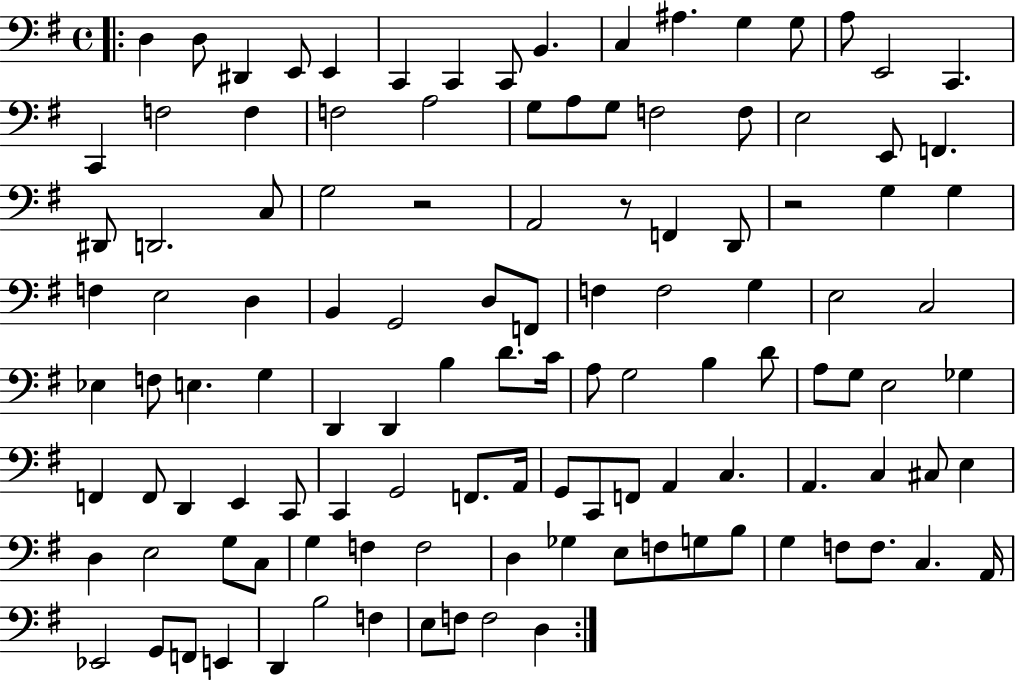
{
  \clef bass
  \time 4/4
  \defaultTimeSignature
  \key g \major
  \repeat volta 2 { \bar ".|:" d4 d8 dis,4 e,8 e,4 | c,4 c,4 c,8 b,4. | c4 ais4. g4 g8 | a8 e,2 c,4. | \break c,4 f2 f4 | f2 a2 | g8 a8 g8 f2 f8 | e2 e,8 f,4. | \break dis,8 d,2. c8 | g2 r2 | a,2 r8 f,4 d,8 | r2 g4 g4 | \break f4 e2 d4 | b,4 g,2 d8 f,8 | f4 f2 g4 | e2 c2 | \break ees4 f8 e4. g4 | d,4 d,4 b4 d'8. c'16 | a8 g2 b4 d'8 | a8 g8 e2 ges4 | \break f,4 f,8 d,4 e,4 c,8 | c,4 g,2 f,8. a,16 | g,8 c,8 f,8 a,4 c4. | a,4. c4 cis8 e4 | \break d4 e2 g8 c8 | g4 f4 f2 | d4 ges4 e8 f8 g8 b8 | g4 f8 f8. c4. a,16 | \break ees,2 g,8 f,8 e,4 | d,4 b2 f4 | e8 f8 f2 d4 | }
}